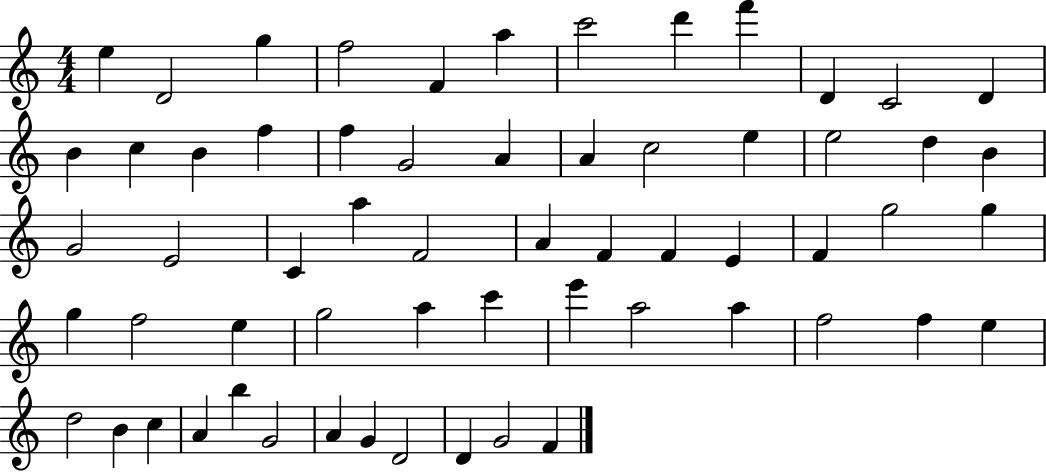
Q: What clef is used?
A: treble